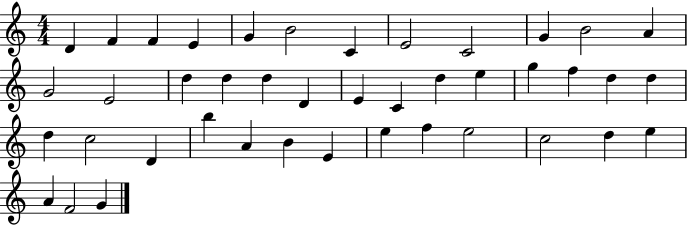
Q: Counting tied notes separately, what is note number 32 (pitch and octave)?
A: B4